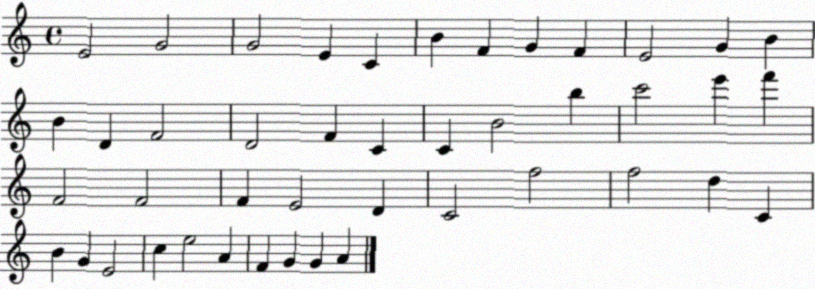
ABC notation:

X:1
T:
M:C
L:1/8
K:C
E4 G4 | G4 E2 C2 | B2 F2 G2 F2 | E4 G2 B2 |
B2 D2 F4 | D4 F2 C2 | C2 B4 b2 | c'4 e'2 f'2 |
F4 F4 | F2 E4 D2 | C4 f4 | f4 d2 C2 |
B2 G2 E4 | c2 e4 A2 | F2 G2 G2 A2 |]